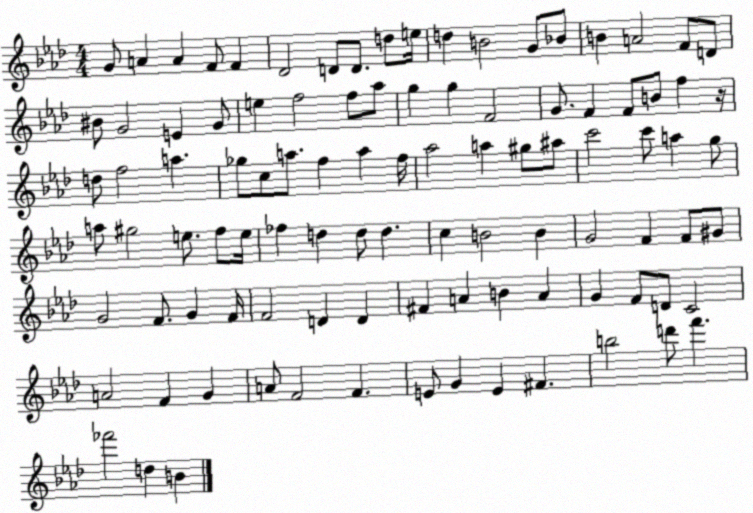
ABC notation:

X:1
T:
M:4/4
L:1/8
K:Ab
G =A2 =A2 F F2 | D4 =D =D3/2 =d =e/2 | =d2 =B4 G _B | =B2 =A4 F =D |
^B G4 =E2 G | =e2 f4 f a | g2 g2 F4 | G3/2 F2 F =B f2 z/2 |
=d f4 =a3 | _g c =a3/2 f2 =a2 f/2 | a4 =a2 ^g ^a | c'4 c' =a2 g |
=a ^g4 =e3/2 f =e/2 | _f2 =d2 =d =d3 | c2 =B4 =B2 | G4 F2 F ^G |
G4 F3/2 G2 F/2 | F4 =D2 =D2 | ^F2 =A2 =B2 =A2 | G2 F =D C4 |
=A4 F2 G2 | =A F4 F3 | =E G2 =E2 ^F3 | =b4 =d' f'3 |
_f'4 =d2 =B2 |]